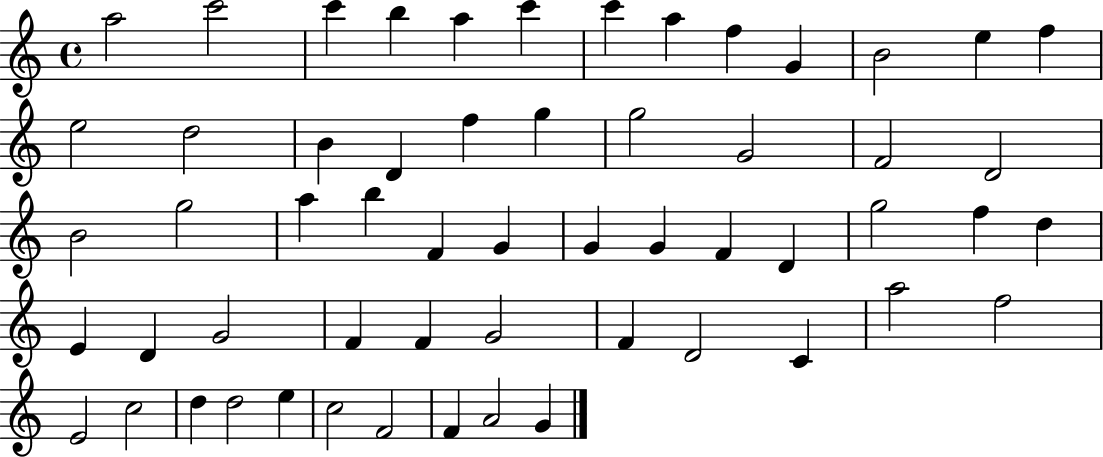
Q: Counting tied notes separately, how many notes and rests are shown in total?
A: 57